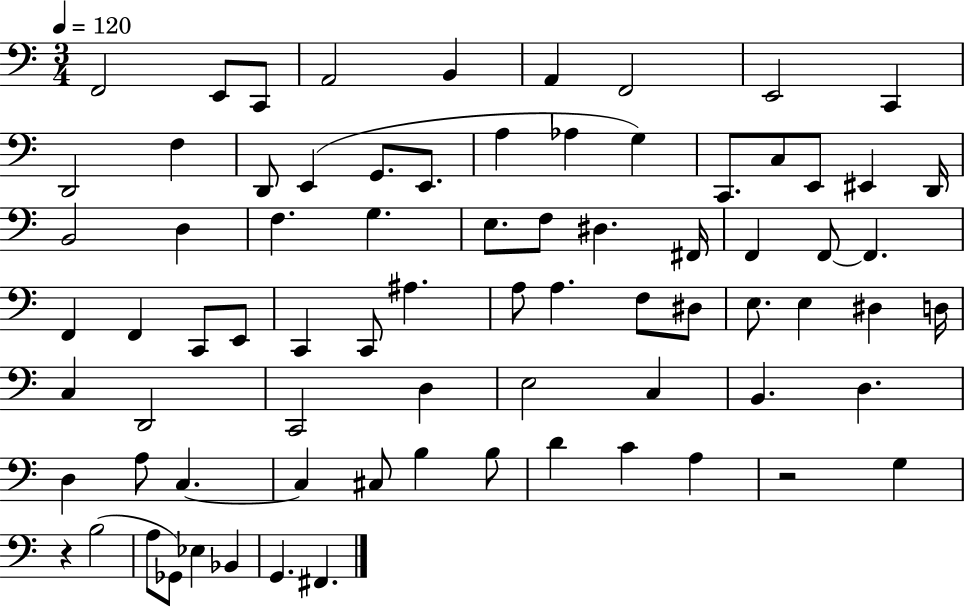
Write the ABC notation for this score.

X:1
T:
M:3/4
L:1/8
Q:1/4=120
K:C clef=bass
F,,4 E,, C,, | A,,4 B,,2 | A,,2 F,,4 | E,,4 C,,2 |
D,,4 F,2 | D,, (E,,2 G,,3/2 E,,3/2 | A,2 _A,2 G,2) | C,,3/2 C, E,, ^E,,2 D,,/2 |
B,,4 D,2 | F,3 G,3 | E,3/2 F, ^D,3 ^F,,/2 | F,,2 F,,- F,,3 |
F,,2 F,,2 C,, E,, | C,,2 C,, ^A,3 | A, A,3 F, ^D, | E,3/2 E,2 ^D,2 =D,/2 |
C,2 D,,4 | C,,4 D,2 | E,4 C,2 | B,,3 D,3 |
D,2 A, C,3- | C,2 ^C, B,2 B, | D2 C2 A,2 | z4 G,2 |
z2 (B,4 | A, _G,,) _E,2 _B,,2 | G,,3 ^F,,3 |]